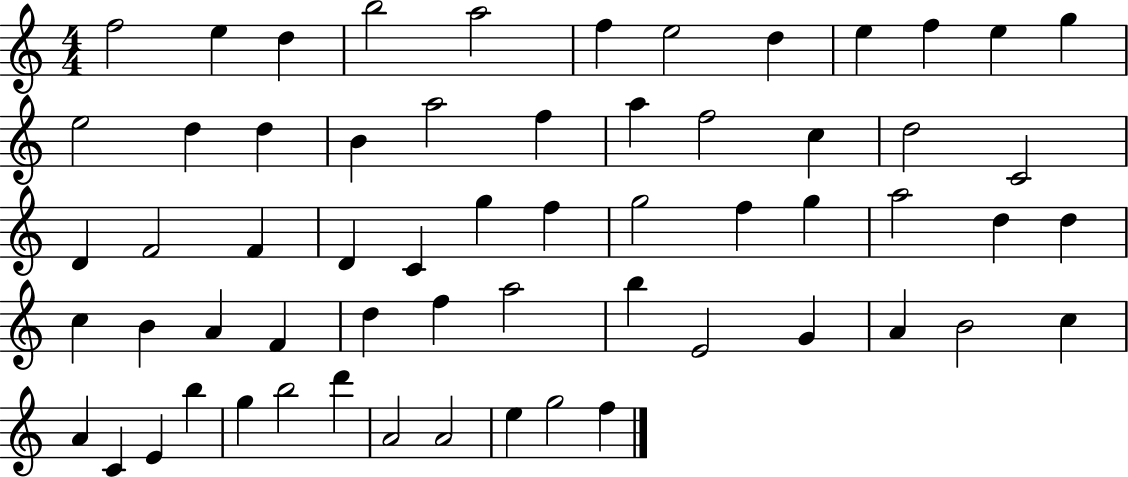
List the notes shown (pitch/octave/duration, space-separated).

F5/h E5/q D5/q B5/h A5/h F5/q E5/h D5/q E5/q F5/q E5/q G5/q E5/h D5/q D5/q B4/q A5/h F5/q A5/q F5/h C5/q D5/h C4/h D4/q F4/h F4/q D4/q C4/q G5/q F5/q G5/h F5/q G5/q A5/h D5/q D5/q C5/q B4/q A4/q F4/q D5/q F5/q A5/h B5/q E4/h G4/q A4/q B4/h C5/q A4/q C4/q E4/q B5/q G5/q B5/h D6/q A4/h A4/h E5/q G5/h F5/q